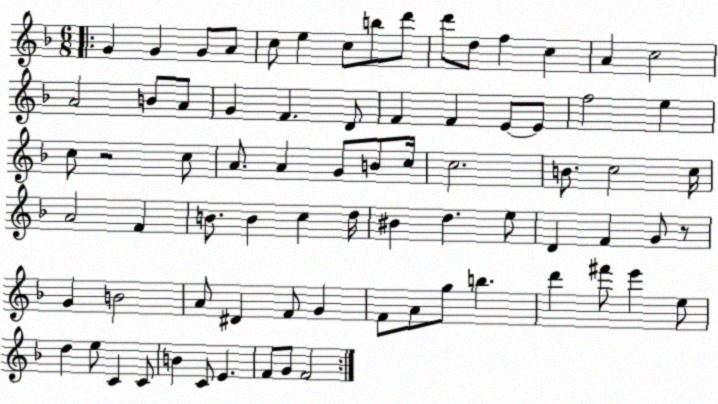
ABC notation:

X:1
T:
M:6/8
L:1/8
K:F
|: G2 G2 G A | c e2 c =b d' | d' d f2 c2 | A2 c4 |
A4 =B A | G2 F3 D | F2 F2 E- E | f4 e2 |
c z4 c | A3/2 A2 G =B c/2 | c6 | =B3/2 c4 c/2 |
A4 F2 | =B3/2 =B2 c2 d/2 | ^B2 d3 e | D2 F2 G z |
G2 =B4 | A ^D2 F G2 | F A g =b3 | d'2 ^f' e'2 e |
d2 e C2 C | =B2 C E3 | F G F4 :|